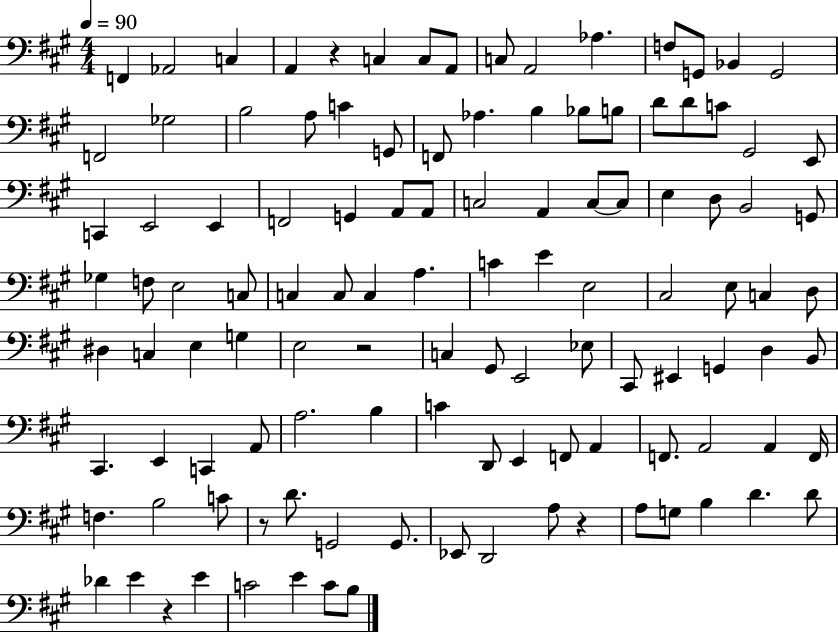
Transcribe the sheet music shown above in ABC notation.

X:1
T:
M:4/4
L:1/8
Q:1/4=90
K:A clef=bass
=F,,2 _A,,4 =C,2 | A,,2 z2 =C,2 =C, A,, | =C, A,,4 _A,3 | =F, =G,, _B,,2 =G,,4 |
=F,,4 _G,4 | B,4 A, =C2 =G,, | =F,, _A,3 B,2 _B, =B, | D D =C G,,4 E,, |
=C,,2 E,,4 E,,2 | =F,,4 =G,,2 A,, A,, | =C,4 A,,2 =C,- =C, | E,2 D, B,,4 =G,, |
_G,2 =F, E,4 =C, | =C,2 =C, =C,2 A,3 | =C2 E2 E,4 | C,4 E, =C,2 D, |
^D,2 =C,2 E,2 =G,2 | E,4 z4 | =C,2 G,, E,,4 _E, | C,, ^E,,2 =G,,2 D,2 B,, |
C,,3 E,,2 =C,,2 A,, | A,6 B,2 | =C2 D,, E,,2 =F,, A,,2 | =F,,3/2 A,,4 A,,2 =F,,/2 |
=F,3 B,4 =C | z D3/2 =G,,4 =G,,3/2 | _E,, D,,4 A, z2 | A, =G, B,2 D3 D |
_D2 E2 z2 E2 | =C4 E2 =C B, |]